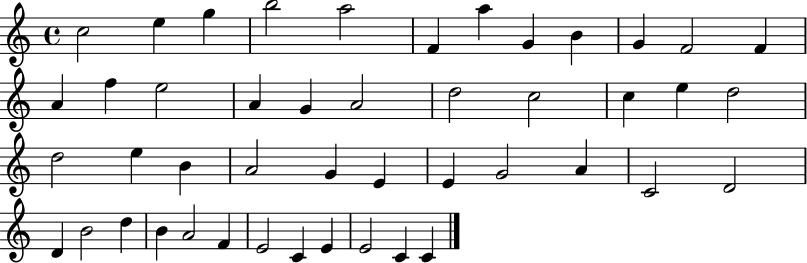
C5/h E5/q G5/q B5/h A5/h F4/q A5/q G4/q B4/q G4/q F4/h F4/q A4/q F5/q E5/h A4/q G4/q A4/h D5/h C5/h C5/q E5/q D5/h D5/h E5/q B4/q A4/h G4/q E4/q E4/q G4/h A4/q C4/h D4/h D4/q B4/h D5/q B4/q A4/h F4/q E4/h C4/q E4/q E4/h C4/q C4/q